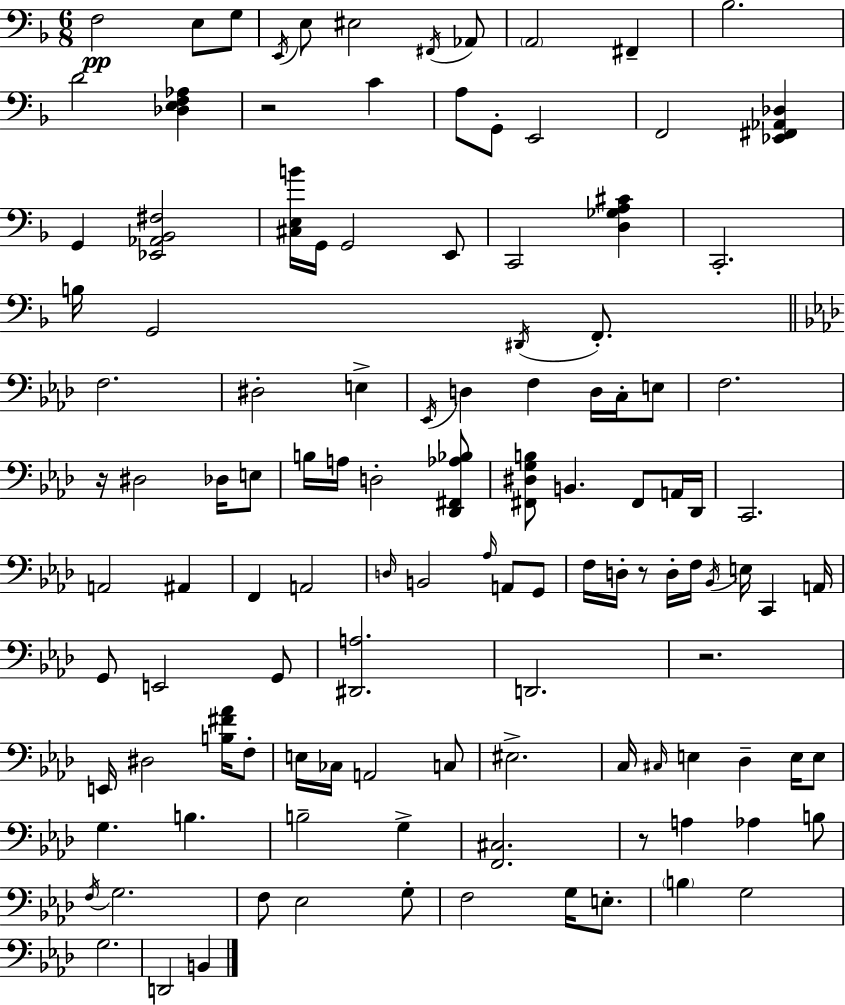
F3/h E3/e G3/e {E2/s} E3/e E#3/h {F#2/s} Ab2/e A2/h F#2/q Bb3/h. D4/h [Db3,E3,F3,Ab3]/q R/h C4/q A3/e G2/e E2/h F2/h [Eb2,F#2,Ab2,Db3]/q G2/q [Eb2,Ab2,Bb2,F#3]/h [C#3,E3,B4]/s G2/s G2/h E2/e C2/h [D3,Gb3,A3,C#4]/q C2/h. B3/s G2/h {D#2/s} F2/e. F3/h. D#3/h E3/q {Eb2/s} D3/q F3/q D3/s C3/s E3/e F3/h. R/s D#3/h Db3/s E3/e B3/s A3/s D3/h [Db2,F#2,Ab3,Bb3]/e [F#2,D#3,G3,B3]/e B2/q. F#2/e A2/s Db2/s C2/h. A2/h A#2/q F2/q A2/h {D3/s} B2/h {Ab3/s} A2/e G2/e F3/s D3/s R/e D3/s F3/s {Bb2/s} E3/s C2/q A2/s G2/e E2/h G2/e [D#2,A3]/h. D2/h. R/h. E2/s D#3/h [B3,F#4,Ab4]/s F3/e E3/s Cb3/s A2/h C3/e E#3/h. C3/s {C#3/s} E3/q Db3/q E3/s E3/e G3/q. B3/q. B3/h G3/q [F2,C#3]/h. R/e A3/q Ab3/q B3/e {F3/s} G3/h. F3/e Eb3/h G3/e F3/h G3/s E3/e. B3/q G3/h G3/h. D2/h B2/q